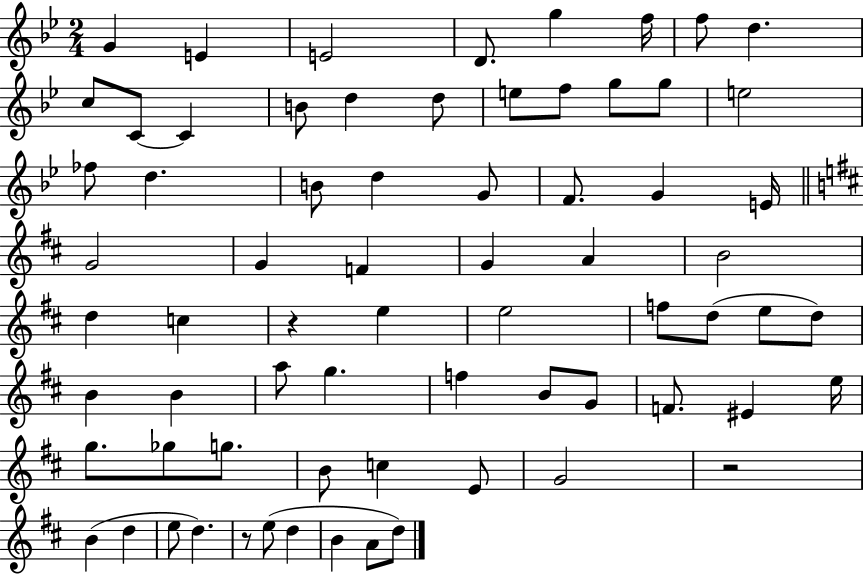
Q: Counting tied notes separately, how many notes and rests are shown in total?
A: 70